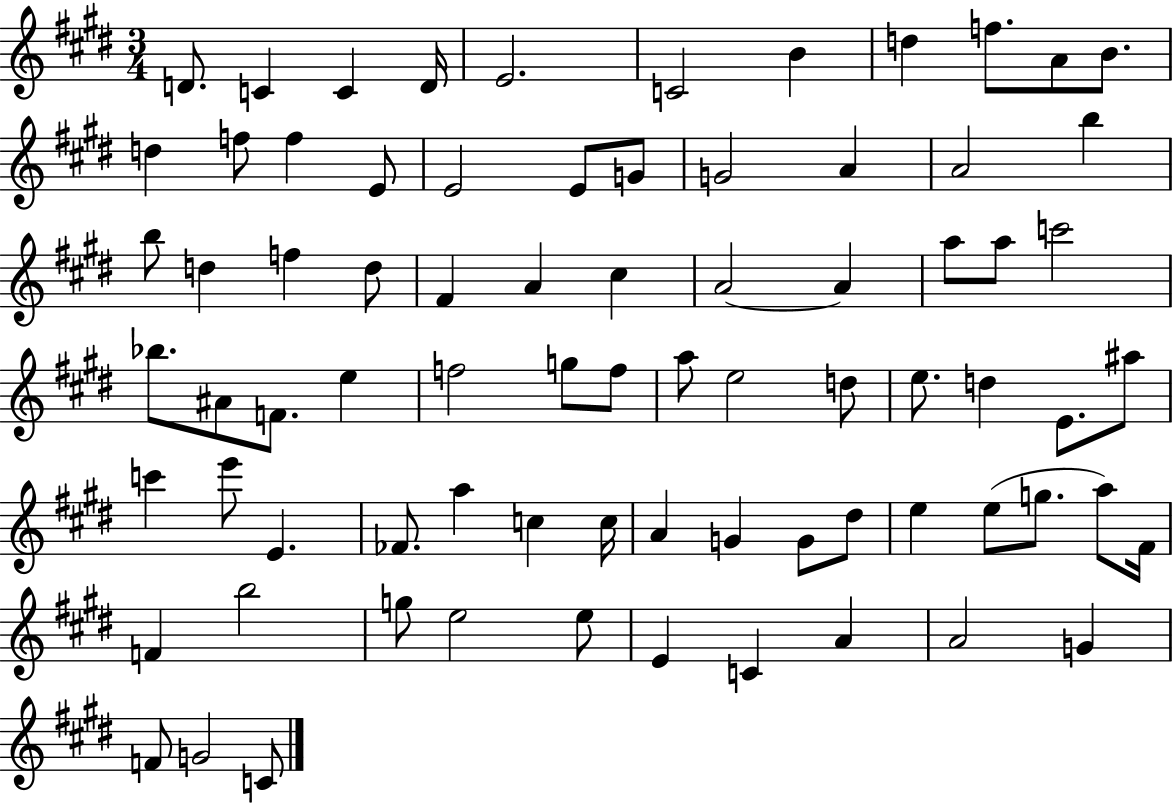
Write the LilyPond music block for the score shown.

{
  \clef treble
  \numericTimeSignature
  \time 3/4
  \key e \major
  d'8. c'4 c'4 d'16 | e'2. | c'2 b'4 | d''4 f''8. a'8 b'8. | \break d''4 f''8 f''4 e'8 | e'2 e'8 g'8 | g'2 a'4 | a'2 b''4 | \break b''8 d''4 f''4 d''8 | fis'4 a'4 cis''4 | a'2~ a'4 | a''8 a''8 c'''2 | \break bes''8. ais'8 f'8. e''4 | f''2 g''8 f''8 | a''8 e''2 d''8 | e''8. d''4 e'8. ais''8 | \break c'''4 e'''8 e'4. | fes'8. a''4 c''4 c''16 | a'4 g'4 g'8 dis''8 | e''4 e''8( g''8. a''8) fis'16 | \break f'4 b''2 | g''8 e''2 e''8 | e'4 c'4 a'4 | a'2 g'4 | \break f'8 g'2 c'8 | \bar "|."
}